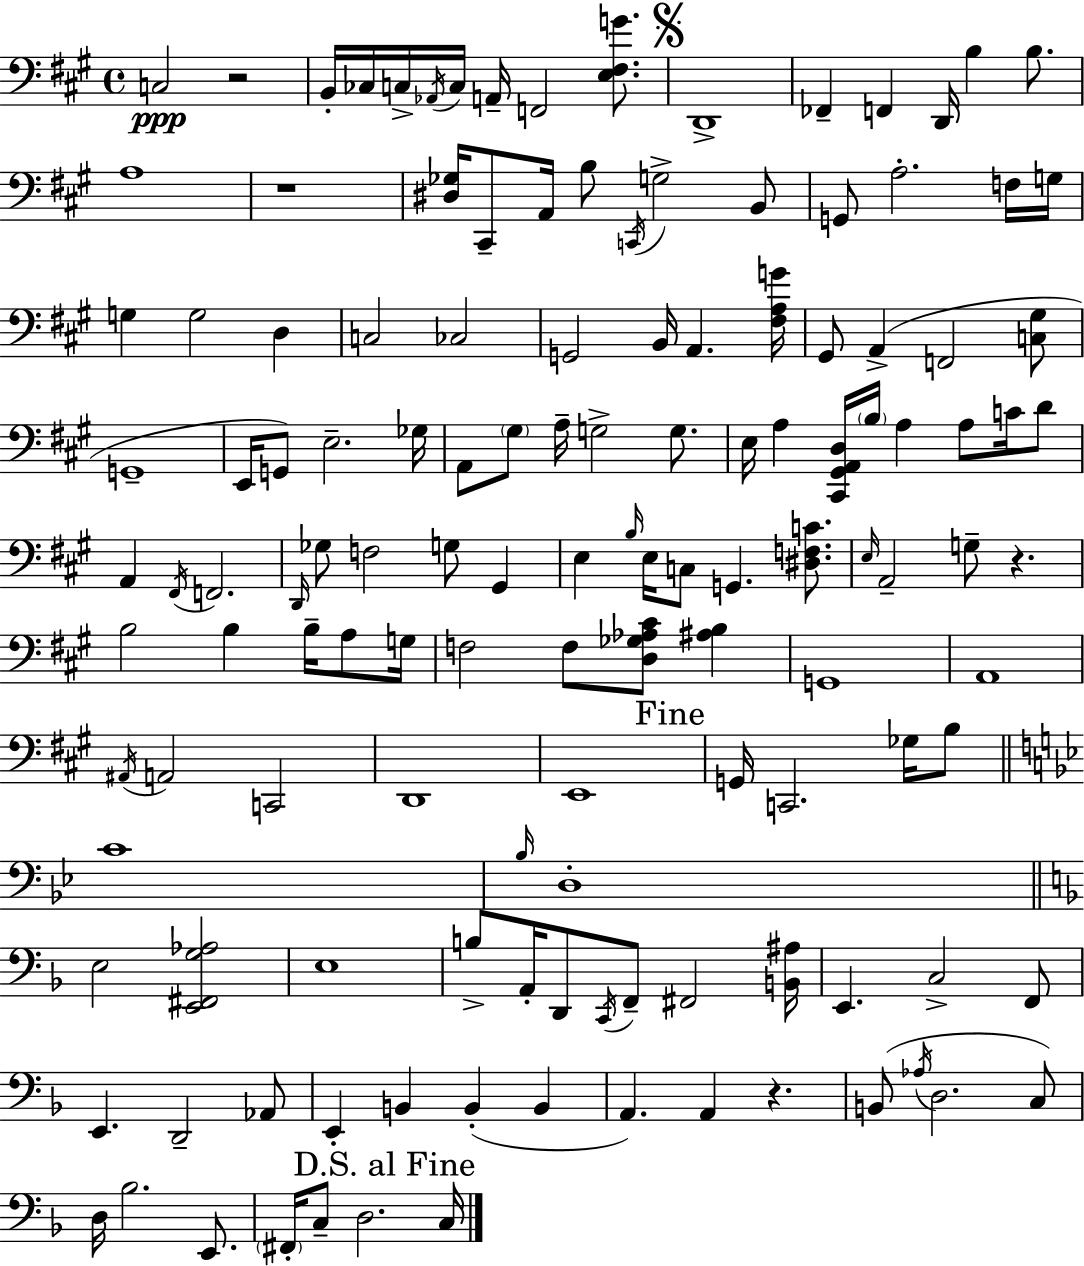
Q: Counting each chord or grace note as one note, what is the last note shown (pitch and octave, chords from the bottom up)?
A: C3